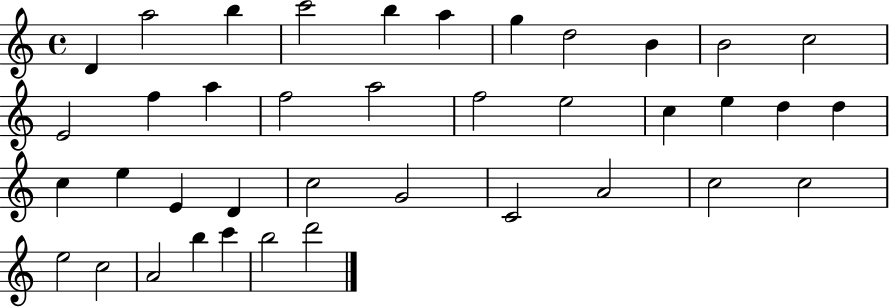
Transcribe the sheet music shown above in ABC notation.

X:1
T:
M:C
L:1/8
K:C
D2 a4 b2 | c'4 b2 a2 | g2 d4 B2 | B4 c4 |
E4 f2 a2 | f4 a4 | f4 e4 | c2 e2 d2 d2 |
c2 e2 E2 D2 | c4 G4 | C4 A4 | c4 c4 |
e4 c4 | A4 b2 c'2 | b4 d'4 |]